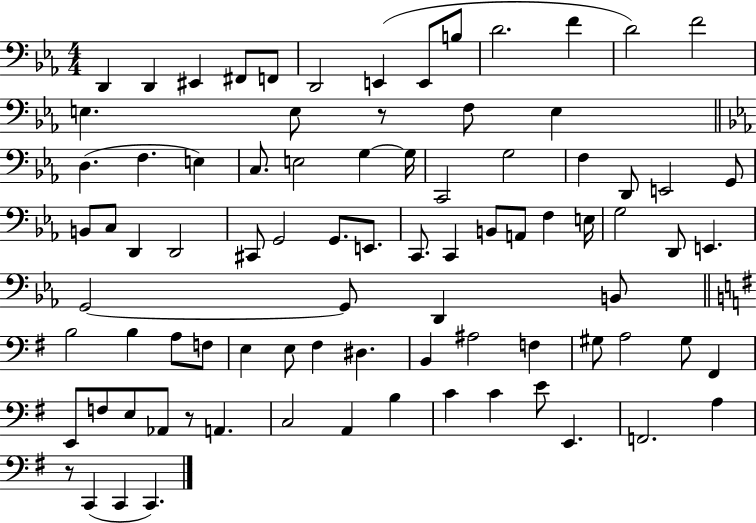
D2/q D2/q E#2/q F#2/e F2/e D2/h E2/q E2/e B3/e D4/h. F4/q D4/h F4/h E3/q. E3/e R/e F3/e E3/q D3/q. F3/q. E3/q C3/e. E3/h G3/q G3/s C2/h G3/h F3/q D2/e E2/h G2/e B2/e C3/e D2/q D2/h C#2/e G2/h G2/e. E2/e. C2/e. C2/q B2/e A2/e F3/q E3/s G3/h D2/e E2/q. G2/h G2/e D2/q B2/e B3/h B3/q A3/e F3/e E3/q E3/e F#3/q D#3/q. B2/q A#3/h F3/q G#3/e A3/h G#3/e F#2/q E2/e F3/e E3/e Ab2/e R/e A2/q. C3/h A2/q B3/q C4/q C4/q E4/e E2/q. F2/h. A3/q R/e C2/q C2/q C2/q.